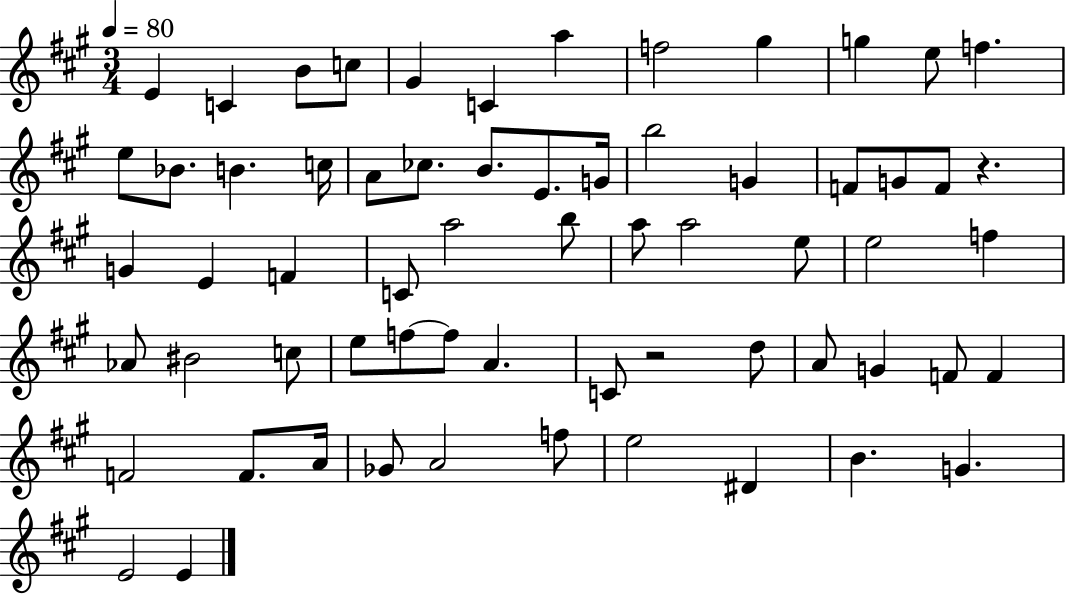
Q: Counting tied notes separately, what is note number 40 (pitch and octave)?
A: C5